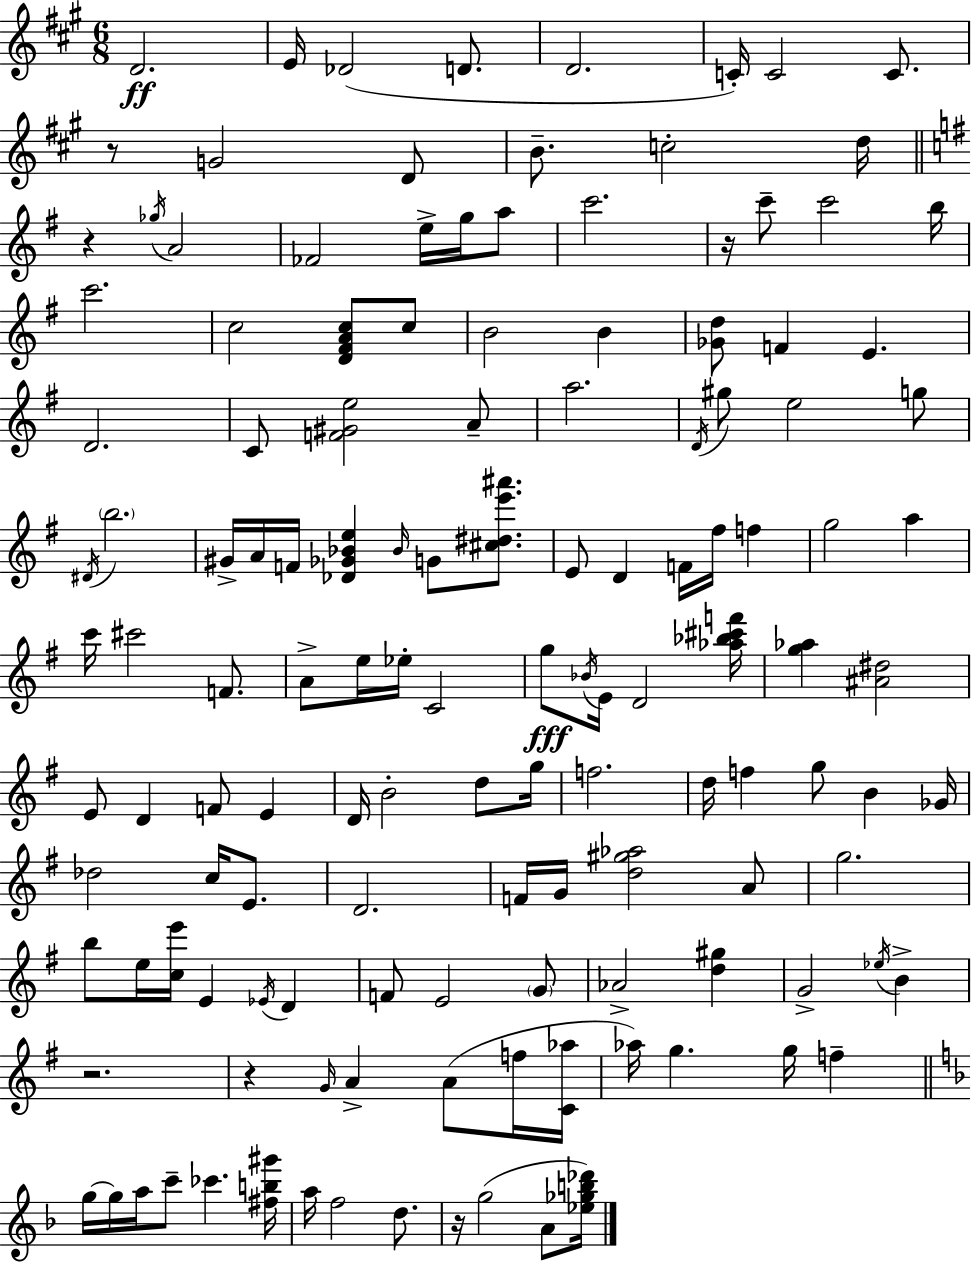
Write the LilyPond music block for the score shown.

{
  \clef treble
  \numericTimeSignature
  \time 6/8
  \key a \major
  d'2.\ff | e'16 des'2( d'8. | d'2. | c'16-.) c'2 c'8. | \break r8 g'2 d'8 | b'8.-- c''2-. d''16 | \bar "||" \break \key e \minor r4 \acciaccatura { ges''16 } a'2 | fes'2 e''16-> g''16 a''8 | c'''2. | r16 c'''8-- c'''2 b''16 | \break c'''2. | c''2 <d' fis' a' c''>8 c''8 | b'2 b'4 | <ges' d''>8 f'4 e'4. | \break d'2. | c'8 <f' gis' e''>2 a'8-- | a''2. | \acciaccatura { d'16 } gis''8 e''2 g''8 | \break \acciaccatura { dis'16 } \parenthesize b''2. | gis'16-> a'16 f'16 <des' ges' bes' e''>4 \grace { bes'16 } g'8 <cis'' dis'' e''' ais'''>8. | e'8 d'4 f'16 fis''16 f''4 | g''2 a''4 | \break c'''16 cis'''2 f'8. | a'8-> e''16 ees''16-. c'2 | g''8\fff \acciaccatura { bes'16 } e'16 d'2 <aes'' bes'' cis''' f'''>16 | <g'' aes''>4 <ais' dis''>2 | \break e'8 d'4 f'8 e'4 | d'16 b'2-. d''8 g''16 | f''2. | d''16 f''4 g''8 b'4 ges'16 | \break des''2 c''16 e'8. | d'2. | f'16 g'16 <d'' gis'' aes''>2 a'8 | g''2. | \break b''8 e''16 <c'' e'''>16 e'4 \acciaccatura { ees'16 } d'4 | f'8 e'2 \parenthesize g'8 | aes'2-> <d'' gis''>4 | g'2-> \acciaccatura { ees''16 } b'4-> | \break r2. | r4 \grace { g'16 } a'4-> a'8( f''16 <c' aes''>16 | aes''16) g''4. g''16 f''4-- | \bar "||" \break \key f \major g''16~ g''16 a''16 c'''8-- ces'''4. <fis'' b'' gis'''>16 | a''16 f''2 d''8. | r16 g''2( a'8 <ees'' ges'' b'' des'''>16) | \bar "|."
}